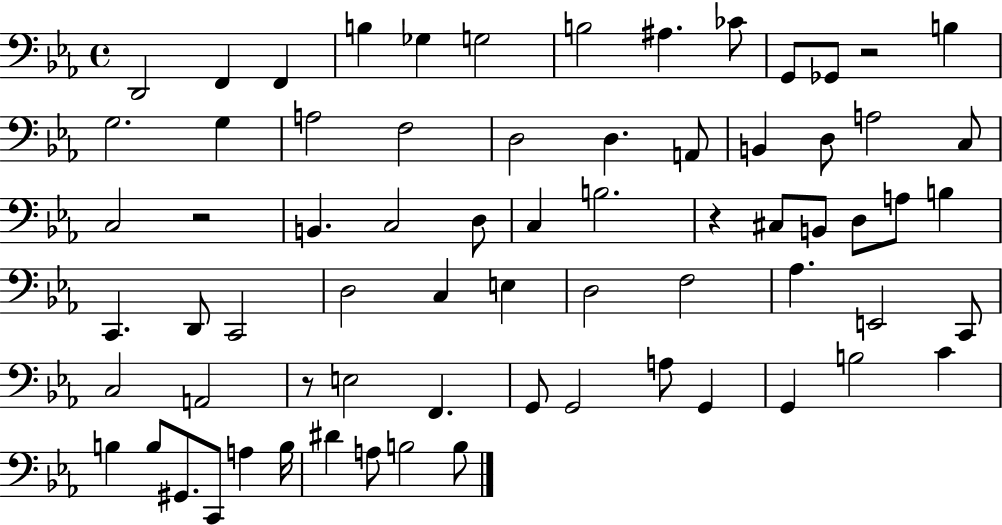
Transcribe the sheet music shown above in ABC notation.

X:1
T:
M:C
L:1/8
K:Eb clef=bass
D,,4 F,,2 F,,2 | =B,2 _G,2 =G,4 | =B,4 ^A,3 _C | G,, _G,, z4 =B,2 |
G,6 G,2 | =A,4 F,4 | D,4 D,3 =A,, | =B,,2 D, =A,4 C, |
C,4 z4 | =B,,3 C,4 D, | C,2 =B,6 | z2 ^C, =B,, D, =A, =B,2 |
C,,3 D,, C,,4 | D,4 C,2 =E,2 | D,4 F,4 | A,3 =E,,4 C,, |
C,4 =A,,4 | z =E,4 F,,3 | G,, G,,4 =A, G,,2 | G,,2 =B,4 C2 |
=B,2 =B, ^G,,3/2 C,, =A,2 =B,/2 | ^D2 =A, =B,4 =B, |]